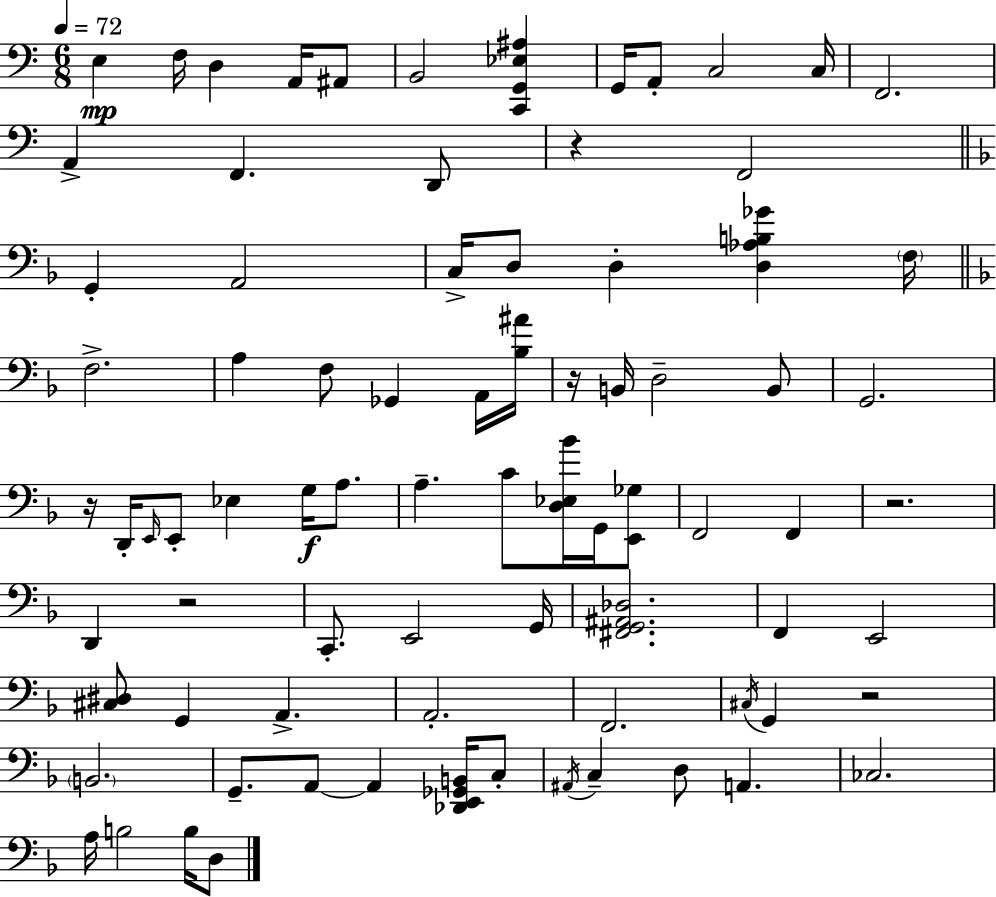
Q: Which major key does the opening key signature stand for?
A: C major